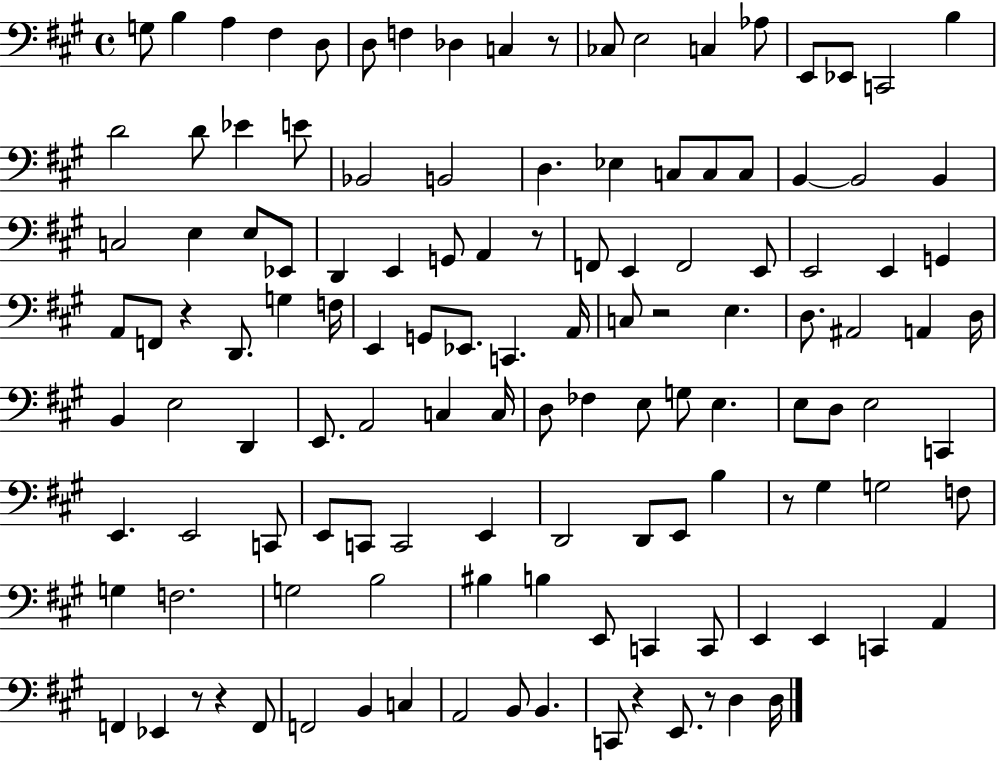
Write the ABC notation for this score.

X:1
T:
M:C
L:1/8
K:A clef=bass
=G, B,2 A,2 F,2 D, | D, =F,2 _D,2 =C,2 z | _C, E,4 =C,2 _A, | E,, _E,, =C,,4 B,2 |
D4 D _E2 =E | _B,,4 =B,,4 | D,3 _E,2 =C, =C, =C, | B,,2- B,,4 B,,2 |
=C,4 E,2 E, _E,, | D,,2 E,,2 =G,, A,,2 z | =F,, E,,2 =F,,4 E,, | E,,4 E,,2 =G,,2 |
A,, =F,, z2 D,,3/2 =G,2 =F,/2 | E,,2 =G,, _E,,3/2 =C,,3 A,,/2 | =C, z4 E,3 | D,3/2 ^A,,4 =A,,2 D,/2 |
B,,2 E,4 D,,2 | E,,3/2 A,,4 =C,2 =C,/2 | D, _F,2 E, =G, E,3 | E, D, E,4 =C,,2 |
E,,3 E,,4 =C,, | E,, =C,, =C,,4 E,,2 | D,,4 D,, E,, B,2 | z G,2 =G,4 =F, |
=G,2 =F,6 | =G,4 B,4 | ^B,2 =B,2 E,, =C,,2 =C,, | E,,2 E,,2 =C,,2 A,,2 |
=F,,2 _E,,2 z z2 =F,, | =F,,4 B,,2 =C,2 | A,,4 B,, B,,3 | =C,, z2 E,,3/2 z D,2 D,/2 |]